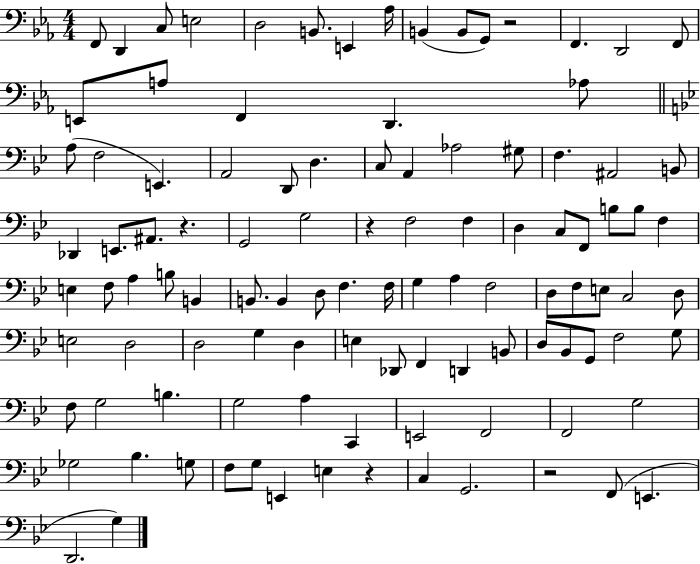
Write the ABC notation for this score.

X:1
T:
M:4/4
L:1/8
K:Eb clef=bass
F,, D,,2 C, =E,4 | D,4 =B,,3/2 =E,,2 A,/2 | (=B,,2 =B,, G,,) z4 | F,,3 D,,4 F,, |
=E,, =A, F,,2 D,,3 _A, ||
K:Gm clef=bass
(A, F,4 =E,,3) | A,,4 D,, D,3 | C, A,,2 _A,4 ^G, | F,3 ^A,,4 =B,, |
_D,,2 =E,,3/2 ^A,,3/2 z3 | G,,4 G,4 | z2 F,4 F,2 | D,2 C, F,, =B, =B, F,2 |
=E,2 F, A,2 =B, =B,,2 | =B,,3/2 =B,,2 D, F,3 F,/2 | G,2 A,2 F,4 | D, F, =E, C,4 D, |
=E,4 D,4 | D,4 G,2 D,2 | =E,2 _D,, F,,2 =D,,2 =B,, | D, B,, G,, F,4 G, |
F, G,4 =B,3 | G,4 A,2 C,,2 | =E,,4 F,,4 | F,,4 G,4 |
_G,4 B,3 =G, | F, G, =E,,2 =E,2 z2 | C,2 G,,6 | z4 (F,, =E,,3 |
D,,6 G,2) |]